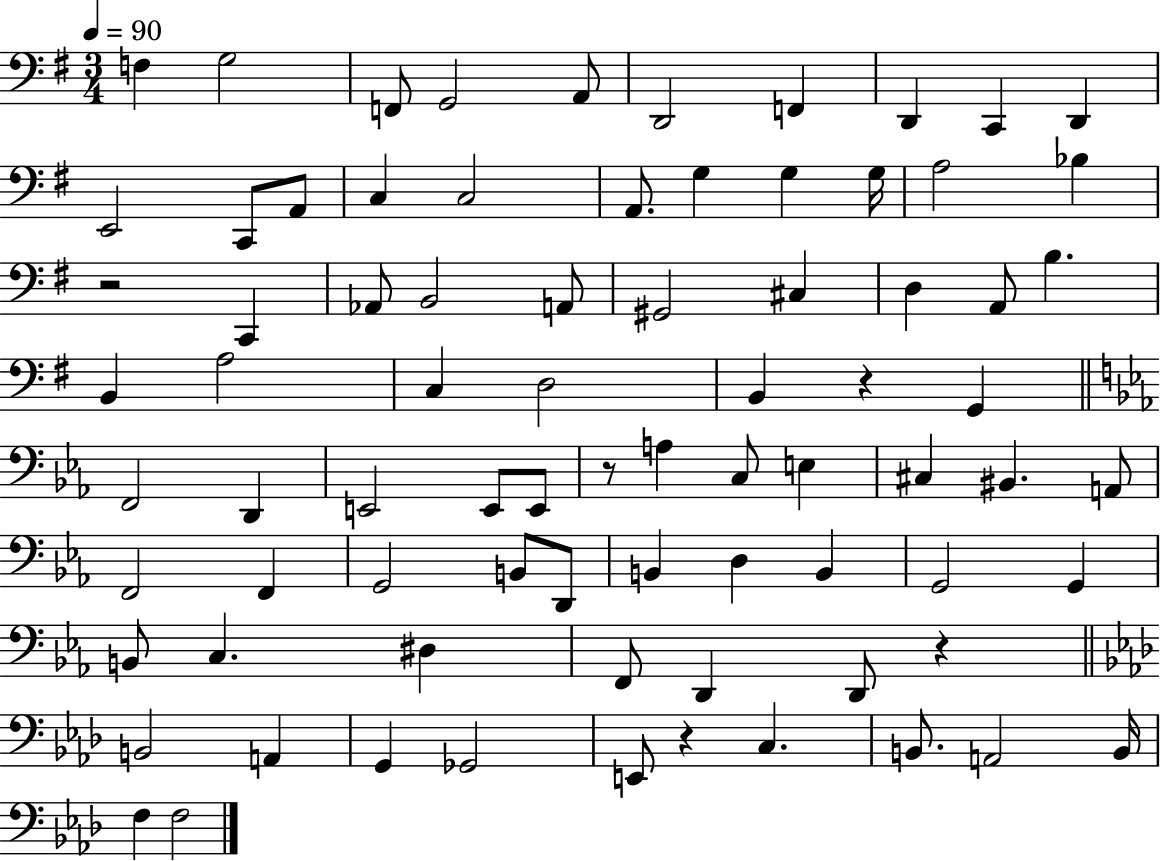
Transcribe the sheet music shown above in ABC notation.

X:1
T:
M:3/4
L:1/8
Q:1/4=90
K:G clef=bass
=F,2 G,4 | =F,, G,,4 A,, | D,,4 =F,,2 | D,,2 C,,2 D,,2 |
E,,4 C,, A,, | C,2 C,4 | A,,3/2 G,2 G,2 G,/2 | A,4 _B,2 |
z4 C,,2 | _A,, B,,4 =A,, | ^G,,4 ^C,2 | D,2 A,, B,3 |
B,,2 A,4 | C,2 D,4 | B,,2 z2 G,,2 ||
K:Cm clef=bass
F,,4 D,,2 | =E,,4 =E,, =E,, | z =A,2 C, =E,2 | ^C,2 ^B,,3 =A,, |
F,,4 F,,2 | G,,4 =B,, D,, | =B,,2 D,2 =B,,2 | G,,4 G,,2 |
=B,, C,3 ^D,2 | F,, D,,2 D,, z2 ||
K:Ab clef=bass
=B,,4 =A,,2 | G,,2 _G,,4 | =E,, z2 C,3 | =B,,3/2 =A,,4 =B,,/2 |
F,2 F,4 |]